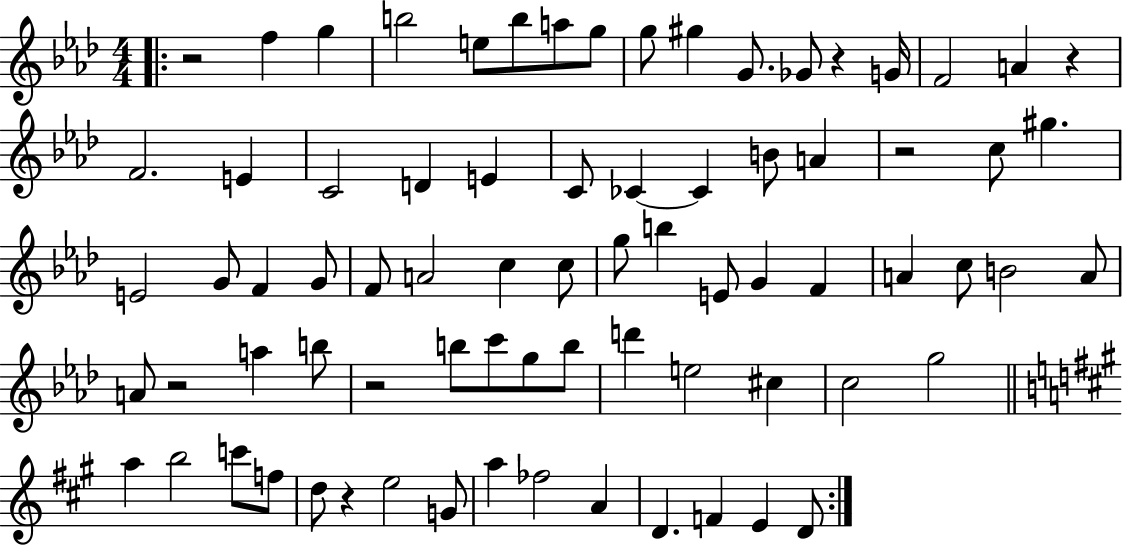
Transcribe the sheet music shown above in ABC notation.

X:1
T:
M:4/4
L:1/8
K:Ab
|: z4 f2 g2 | =b4 =e =b =a g | g ^g2 =G3/2 _G z2 =G/2 | F4 =A2 z2 |
F6 =E2 | C4 =D2 =E2 | C _C2- _C2 =B =A2 | z4 c ^g3 |
=E4 G F2 G | F =A4 c2 c | g =b2 =E G2 F2 | =A2 c =B4 =A |
=A z4 =a2 =b | z4 =b c' g =b | =d'2 =e4 ^c2 | c4 g4 ||
K:A
a2 b4 =c' =f | d z2 e4 =G | a2 _f4 A2 | D3 =F2 E2 D :|